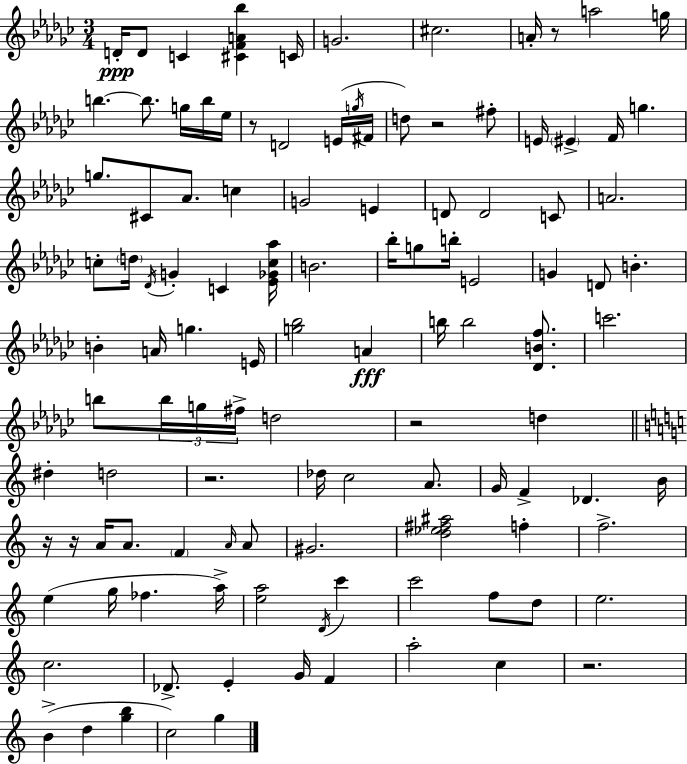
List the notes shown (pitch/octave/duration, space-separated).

D4/s D4/e C4/q [C#4,F4,A4,Bb5]/q C4/s G4/h. C#5/h. A4/s R/e A5/h G5/s B5/q. B5/e. G5/s B5/s Eb5/s R/e D4/h E4/s {G5/s} F#4/s D5/e R/h F#5/e E4/s E#4/q F4/s G5/q. G5/e. C#4/e Ab4/e. C5/q G4/h E4/q D4/e D4/h C4/e A4/h. C5/e D5/s {Db4/s} G4/q C4/q [Eb4,Gb4,C5,Ab5]/s B4/h. Bb5/s G5/e B5/s E4/h G4/q D4/e B4/q. B4/q A4/s G5/q. E4/s [G5,Bb5]/h A4/q B5/s B5/h [Db4,B4,F5]/e. C6/h. B5/e 3(B5/s G5/s F#5/s) D5/h R/h D5/q D#5/q D5/h R/h. Db5/s C5/h A4/e. G4/s F4/q Db4/q. B4/s R/s R/s A4/s A4/e. F4/q {A4/s} A4/e G#4/h. [D5,Eb5,F#5,A#5]/h F5/q F5/h. E5/q G5/s Fb5/q. A5/s [E5,A5]/h {D4/s} C6/q C6/h F5/e D5/e E5/h. C5/h. Db4/e. E4/q G4/s F4/q A5/h C5/q R/h. B4/q D5/q [G5,B5]/q C5/h G5/q